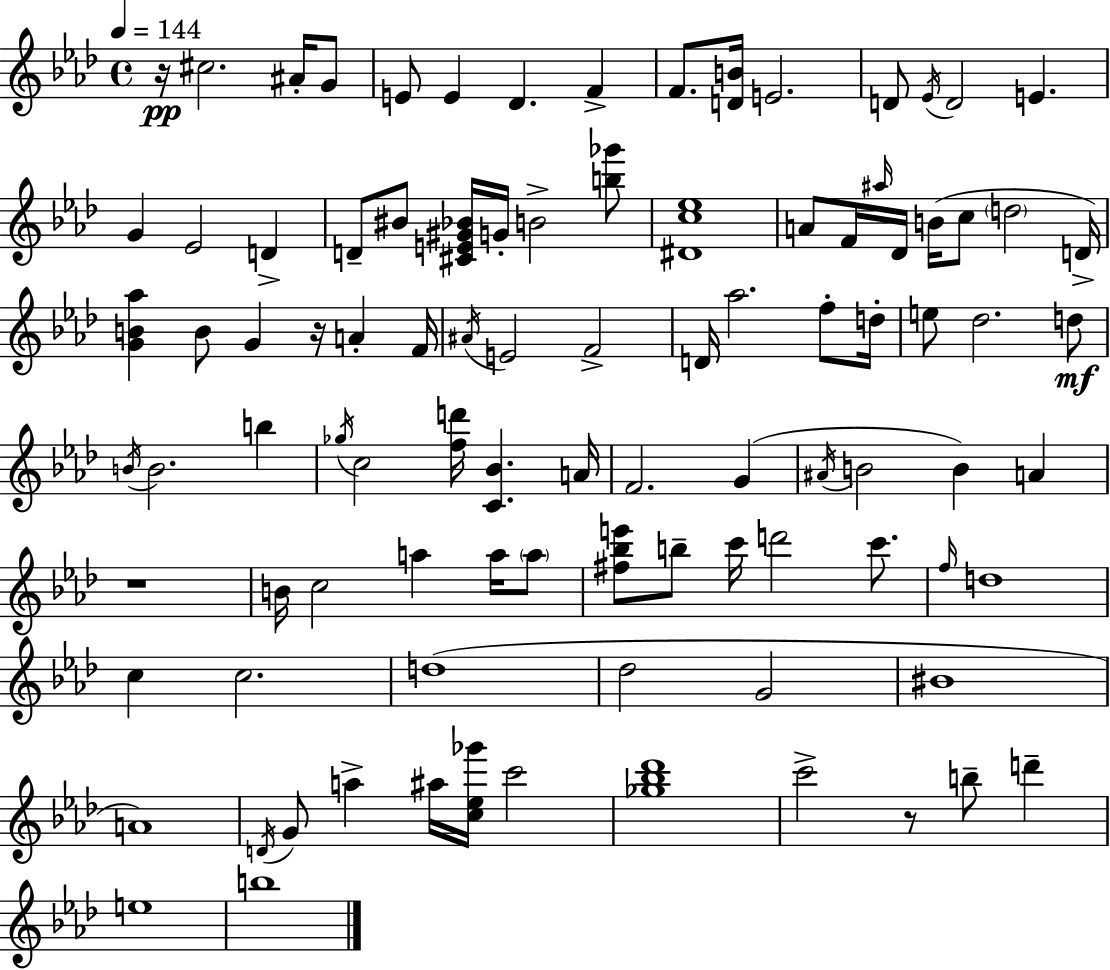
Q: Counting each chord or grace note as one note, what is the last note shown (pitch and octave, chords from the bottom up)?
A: B5